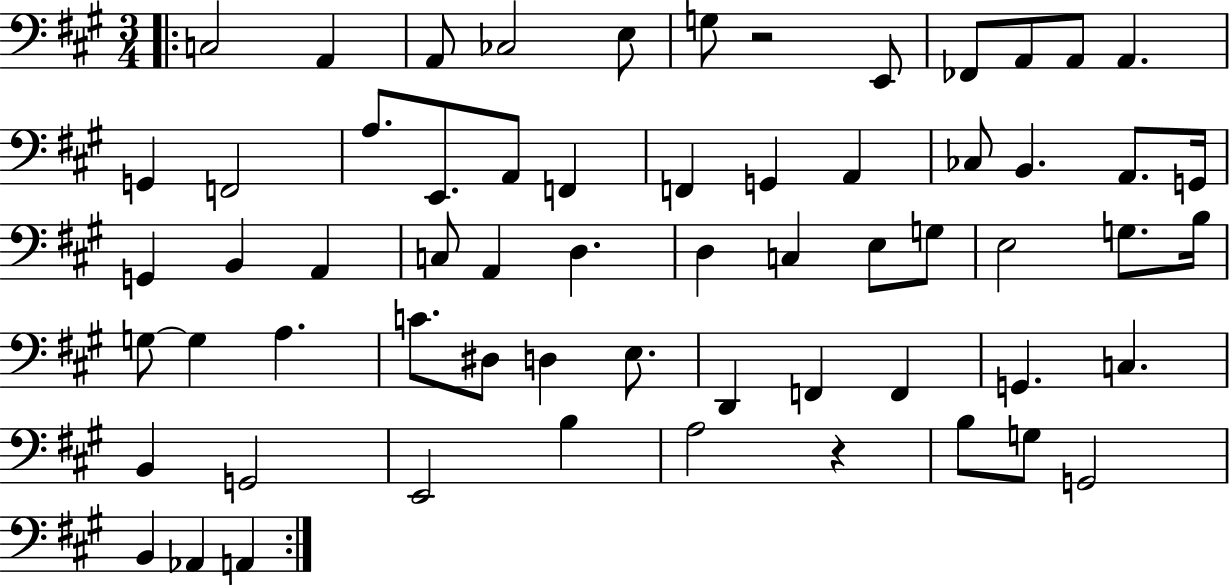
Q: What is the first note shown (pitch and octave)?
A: C3